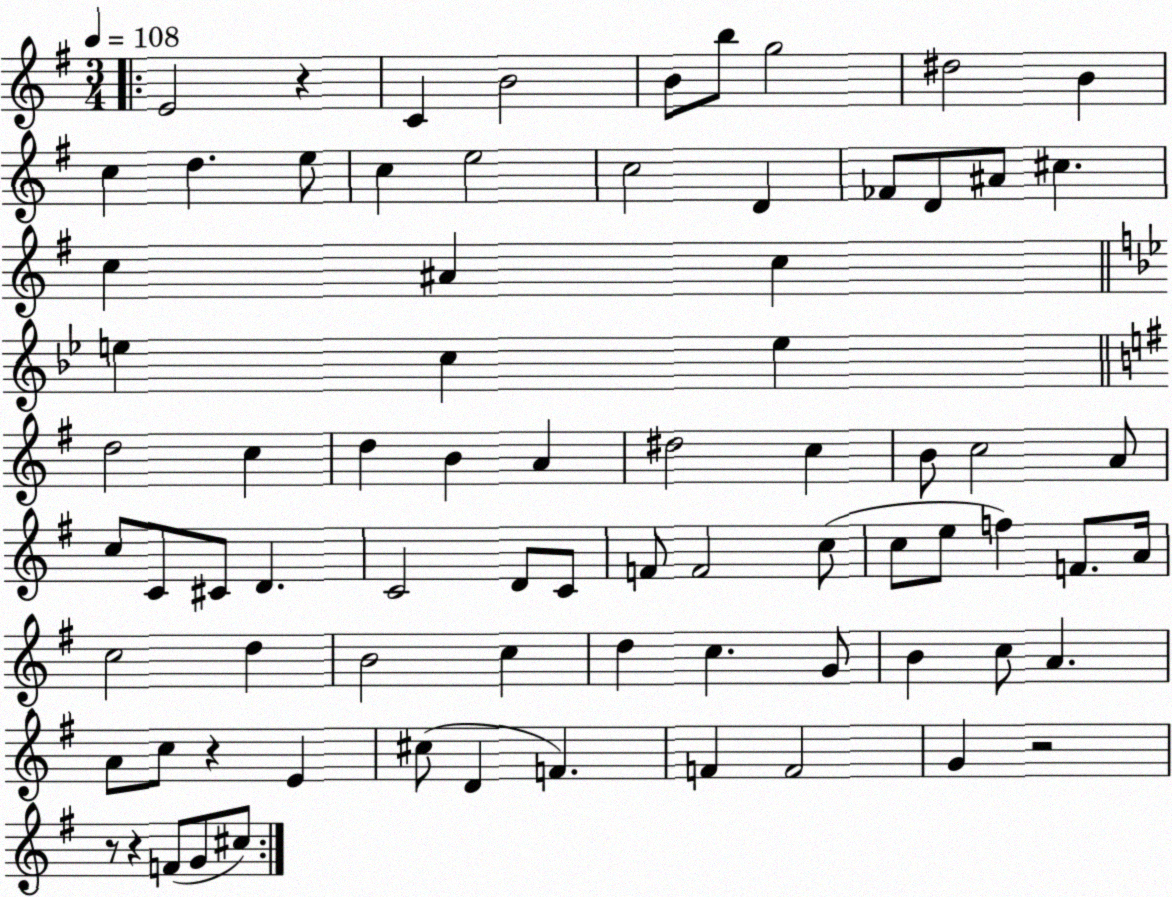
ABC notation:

X:1
T:
M:3/4
L:1/8
Q:1/4=108
K:G
|: E4 z2 | C2 B4 | B b g4 | ^d4 B2 |
c2 d3 e | c2 e4 | c4 D2 | _F D ^A ^c3 |
c2 ^A2 c2 ||
K:Bb
=e2 c2 =e2 ||
K:G
d4 c2 | d2 B2 A2 | ^d4 c2 | B c4 A |
c C ^C D3 | C4 D C | =F =F4 (c | c e =f2) =F3/2 A/2 |
c4 d2 | B4 c2 | d2 c3 G | B2 c A3 |
A c z2 E2 | (^c D2 =F3) | =F2 =F4 | G2 z4 |
z z2 (=F G ^c) :|